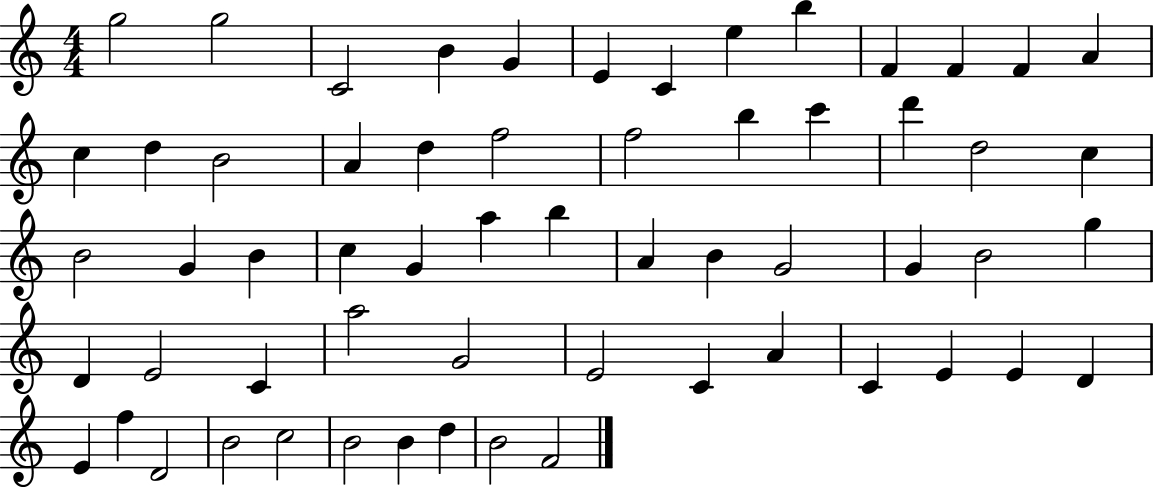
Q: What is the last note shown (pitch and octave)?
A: F4